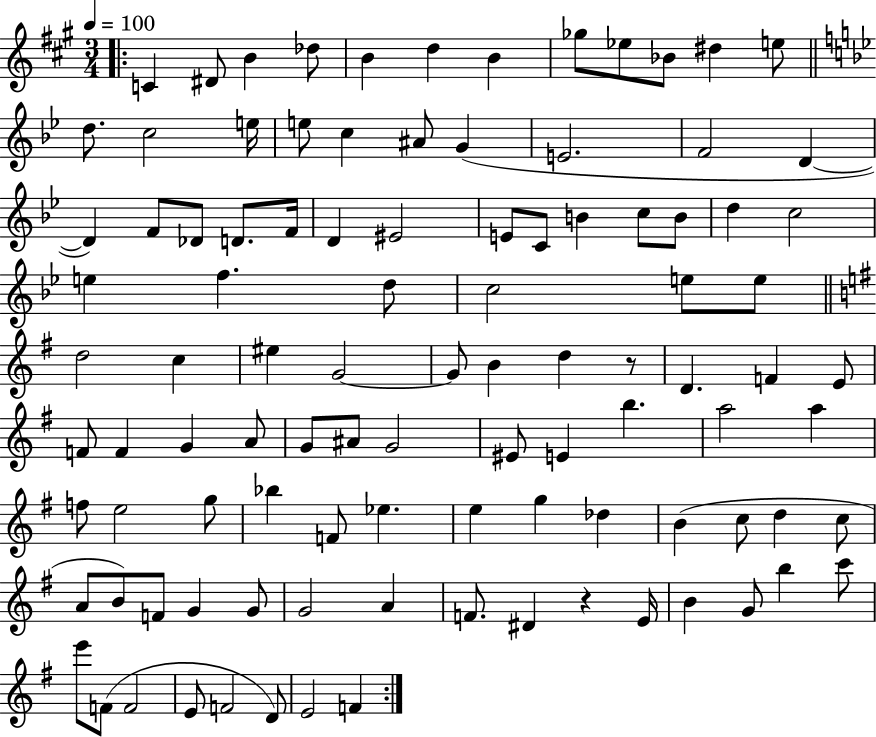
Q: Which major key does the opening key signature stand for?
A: A major